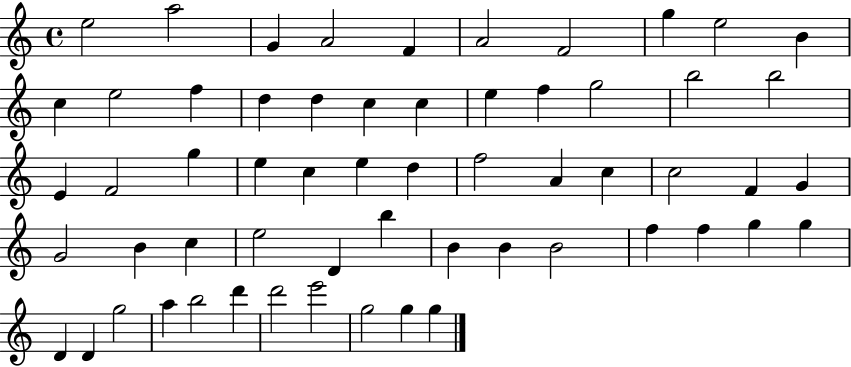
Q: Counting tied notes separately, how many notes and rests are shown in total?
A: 59